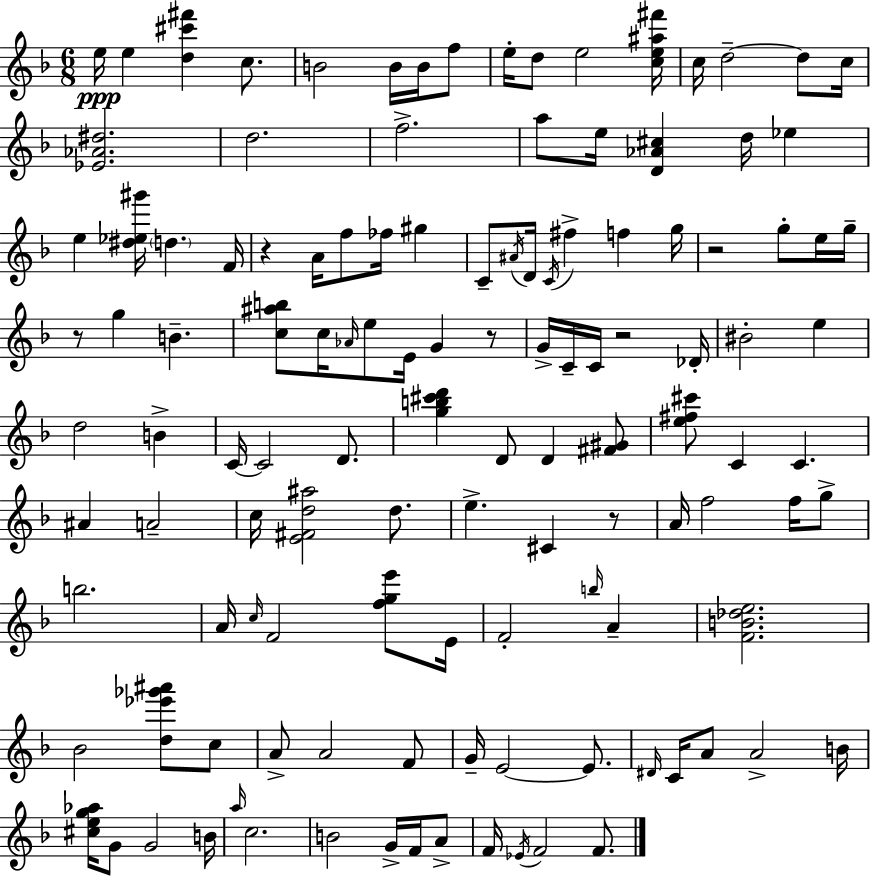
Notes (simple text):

E5/s E5/q [D5,C#6,F#6]/q C5/e. B4/h B4/s B4/s F5/e E5/s D5/e E5/h [C5,E5,A#5,F#6]/s C5/s D5/h D5/e C5/s [Eb4,Ab4,D#5]/h. D5/h. F5/h. A5/e E5/s [D4,Ab4,C#5]/q D5/s Eb5/q E5/q [D#5,Eb5,G#6]/s D5/q. F4/s R/q A4/s F5/e Fb5/s G#5/q C4/e {A#4/s} D4/s {C4/s} F#5/q F5/q G5/s R/h G5/e E5/s G5/s R/e G5/q B4/q. [C5,A#5,B5]/e C5/s {Ab4/s} E5/e E4/s G4/q R/e G4/s C4/s C4/s R/h Db4/s B#4/h E5/q D5/h B4/q C4/s C4/h D4/e. [G5,B5,C#6,D6]/q D4/e D4/q [F#4,G#4]/e [E5,F#5,C#6]/e C4/q C4/q. A#4/q A4/h C5/s [E4,F#4,D5,A#5]/h D5/e. E5/q. C#4/q R/e A4/s F5/h F5/s G5/e B5/h. A4/s {C5/s} F4/h [F5,G5,E6]/e E4/s F4/h {B5/s} A4/q [F4,B4,Db5,E5]/h. Bb4/h [D5,Eb6,Gb6,A#6]/e C5/e A4/e A4/h F4/e G4/s E4/h E4/e. {D#4/s} C4/s A4/e A4/h B4/s [C#5,E5,G5,Ab5]/s G4/e G4/h B4/s {A5/s} C5/h. B4/h G4/s F4/s A4/e F4/s {Eb4/s} F4/h F4/e.